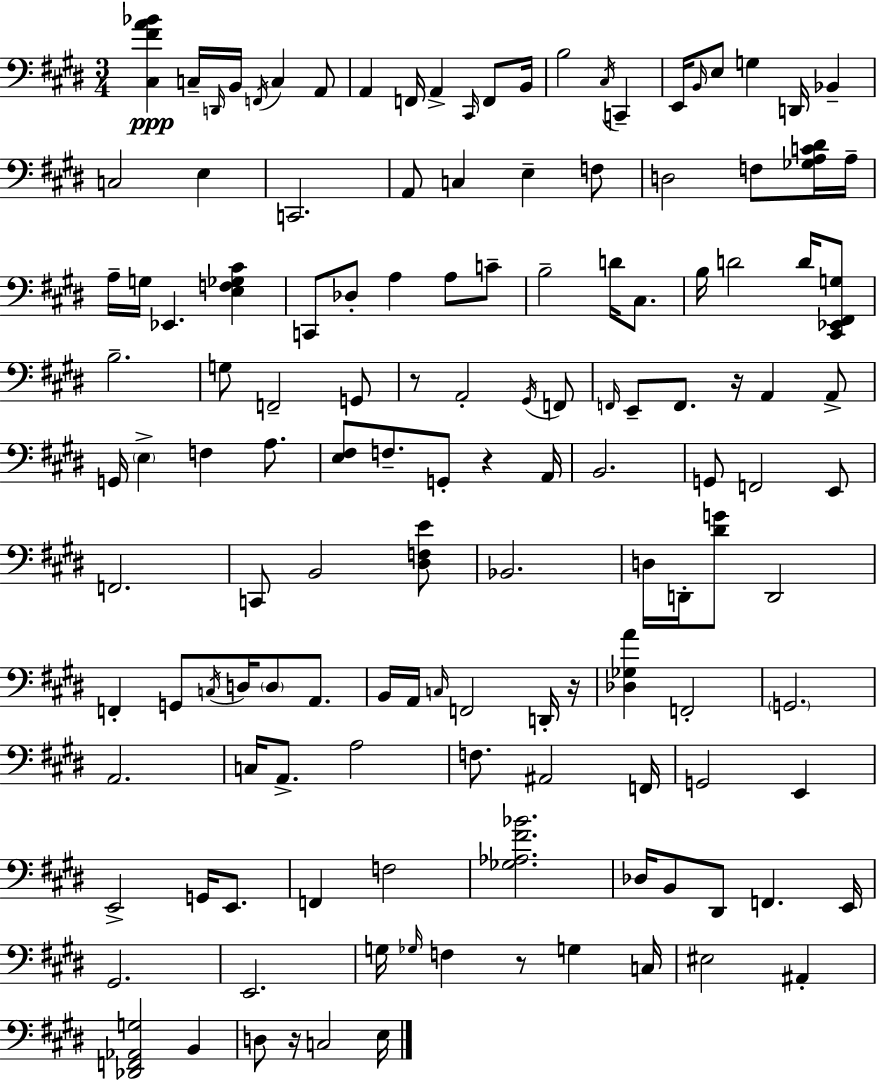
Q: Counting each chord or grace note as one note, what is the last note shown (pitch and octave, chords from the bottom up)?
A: E3